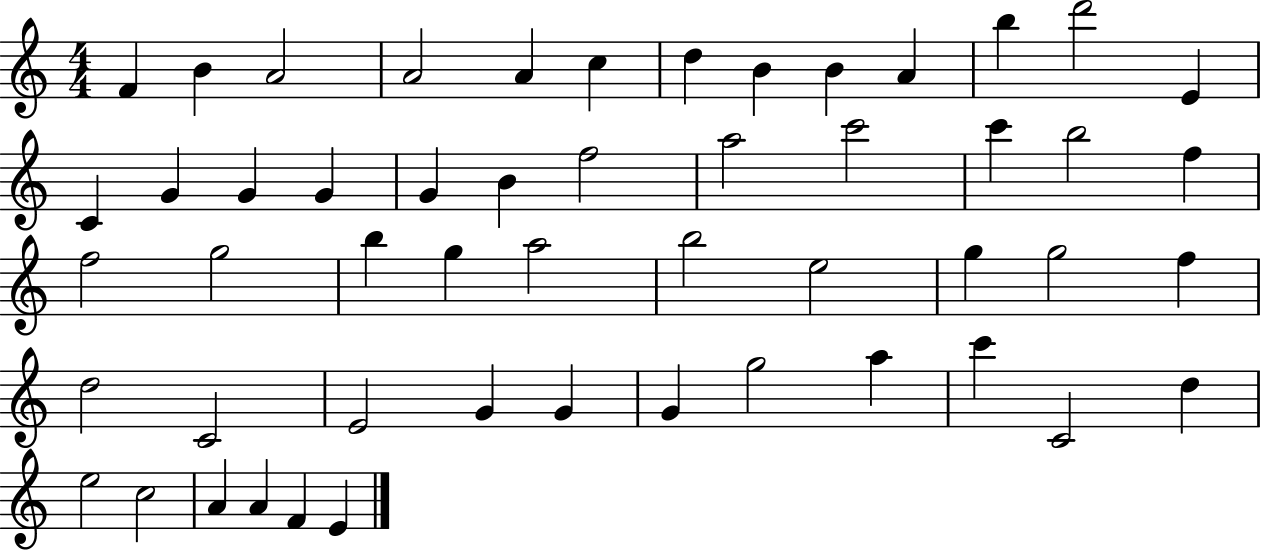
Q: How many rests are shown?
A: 0